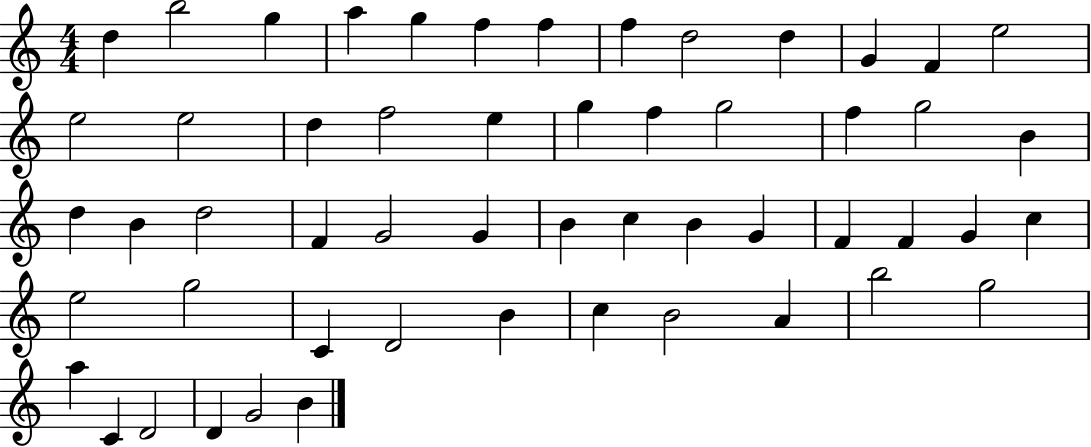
{
  \clef treble
  \numericTimeSignature
  \time 4/4
  \key c \major
  d''4 b''2 g''4 | a''4 g''4 f''4 f''4 | f''4 d''2 d''4 | g'4 f'4 e''2 | \break e''2 e''2 | d''4 f''2 e''4 | g''4 f''4 g''2 | f''4 g''2 b'4 | \break d''4 b'4 d''2 | f'4 g'2 g'4 | b'4 c''4 b'4 g'4 | f'4 f'4 g'4 c''4 | \break e''2 g''2 | c'4 d'2 b'4 | c''4 b'2 a'4 | b''2 g''2 | \break a''4 c'4 d'2 | d'4 g'2 b'4 | \bar "|."
}